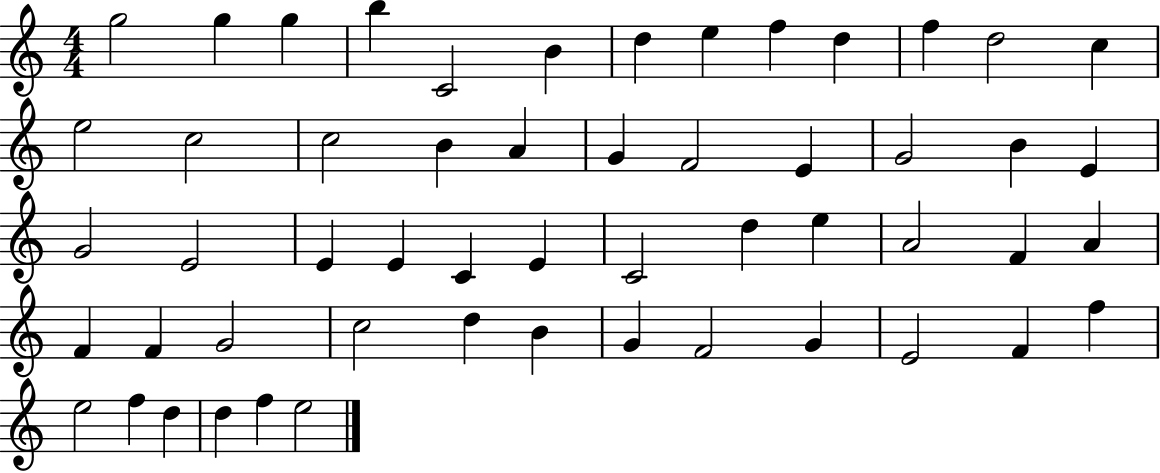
{
  \clef treble
  \numericTimeSignature
  \time 4/4
  \key c \major
  g''2 g''4 g''4 | b''4 c'2 b'4 | d''4 e''4 f''4 d''4 | f''4 d''2 c''4 | \break e''2 c''2 | c''2 b'4 a'4 | g'4 f'2 e'4 | g'2 b'4 e'4 | \break g'2 e'2 | e'4 e'4 c'4 e'4 | c'2 d''4 e''4 | a'2 f'4 a'4 | \break f'4 f'4 g'2 | c''2 d''4 b'4 | g'4 f'2 g'4 | e'2 f'4 f''4 | \break e''2 f''4 d''4 | d''4 f''4 e''2 | \bar "|."
}